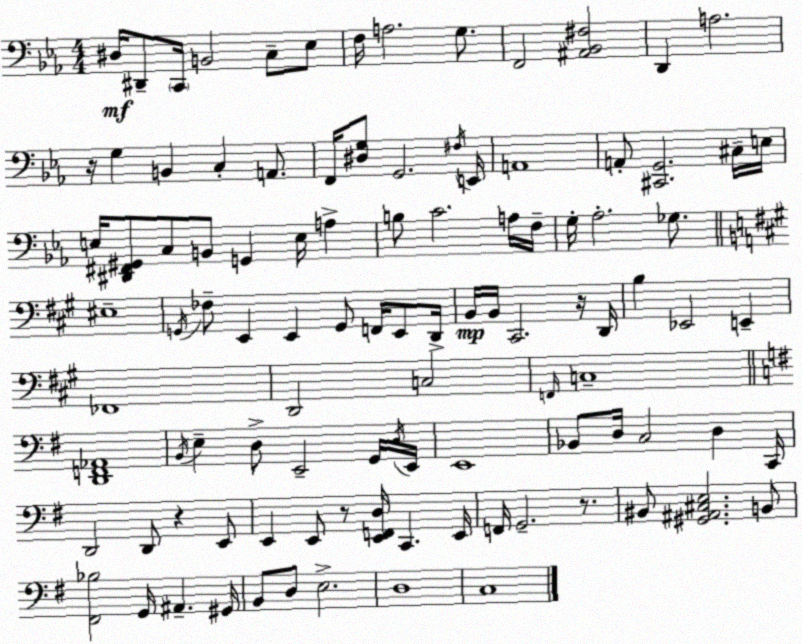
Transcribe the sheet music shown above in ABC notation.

X:1
T:
M:4/4
L:1/8
K:Eb clef=bass
!mf!^D,/2 !tenuto!^D,, C,,/2 =B,,4 !tenuto!C, E, | F,/2 =A,6 G,3/2 | F,,4 [^A,,B,,^F,]4 | D,,2 =A,6 |
z/2 G,2 =B,,2 .C,2 =A,,3/2 | F,,/2 [^D,G,] G,,6 {/^F,/2} =E,,/2 | =A,,8 | .=A,, [^C,,G,,]6 !tenuto!^C,/2 =E,/2 |
=E,/2 [^D,,^F,,^G,,] C, =B,, =G,,2 =E,/2 !accent!=A,2 | =B, C6 =A,/2 !tenuto!F,/2 | .G,/2 .A,6 _G,3/2 ||
K:A clef=bass
!tenuto!^E,8 | {/=G,,/2} !tenuto!_F, E,,2 E,,2 =G,, =F,,/2 E,, !accent!D,,/2 | !mp!B,,/2 B,,/2 C,,6 z/2 D,,/2 | B,2 _E,,4 !tenuto!=E,,2 |
_F,,8 | D,,4 =C,4 | {=F,,/2} !tenuto!=C,8 ||
K:Em clef=bass
[D,,=F,,_A,,]8 | {/B,,/2} !tenuto!E,2 !accent!D, !tenuto!E,,4 G,,/2 {/D,/2} E,,/2 | E,,8 | _B,, D,/2 C,4 D,2 C,,/2 |
D,,4 D,, z2 E,, | E,,2 E,, z [E,,=F,,D,]/2 C,,3 E,,/2 | =F,,/2 !tenuto!G,,6 z3/2 | ^B,, [^G,,^A,,^C,E,]6 =B,, |
[F,,_B,]4 G,,/2 !tenuto!^A,,3 ^G,,/2 | B,, D, !accent!E,6 | D,8 | C,8 |]